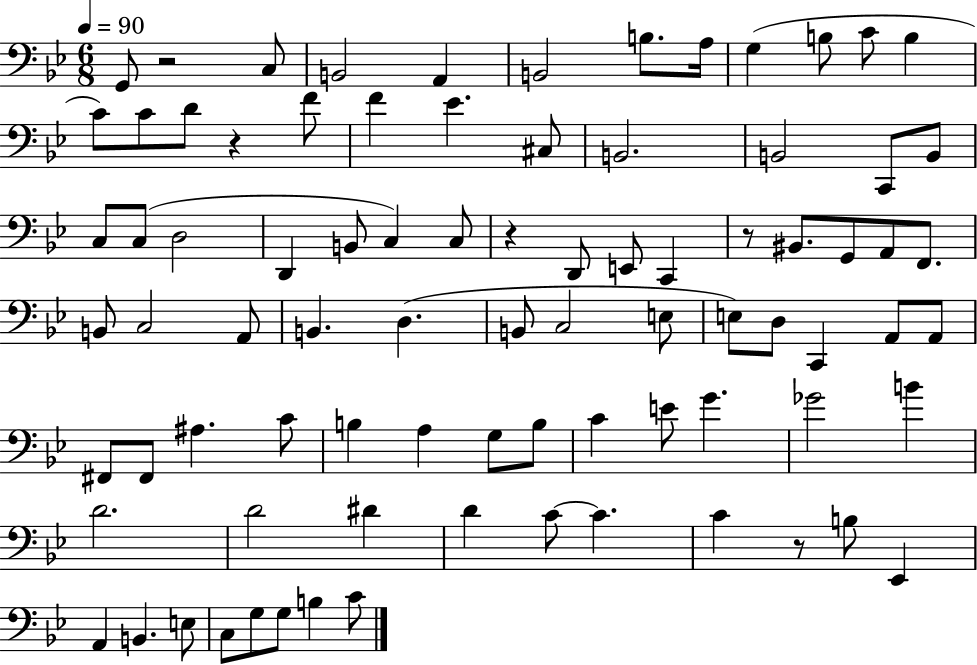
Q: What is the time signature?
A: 6/8